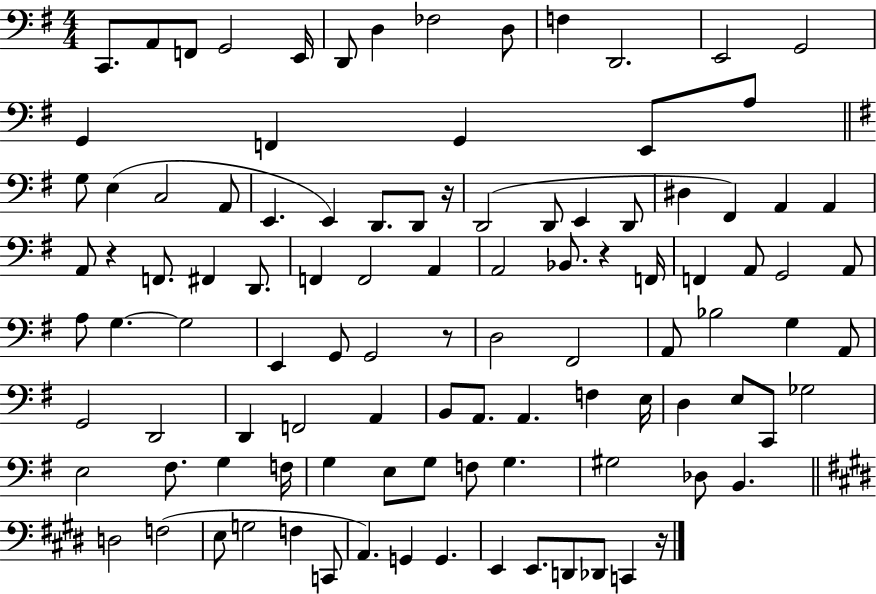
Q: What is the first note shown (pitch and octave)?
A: C2